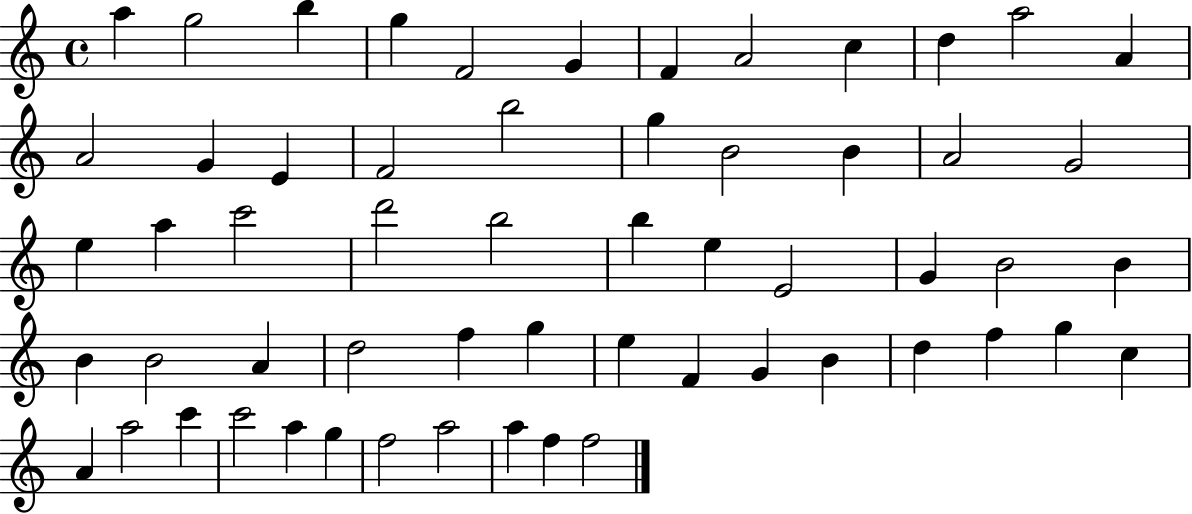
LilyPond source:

{
  \clef treble
  \time 4/4
  \defaultTimeSignature
  \key c \major
  a''4 g''2 b''4 | g''4 f'2 g'4 | f'4 a'2 c''4 | d''4 a''2 a'4 | \break a'2 g'4 e'4 | f'2 b''2 | g''4 b'2 b'4 | a'2 g'2 | \break e''4 a''4 c'''2 | d'''2 b''2 | b''4 e''4 e'2 | g'4 b'2 b'4 | \break b'4 b'2 a'4 | d''2 f''4 g''4 | e''4 f'4 g'4 b'4 | d''4 f''4 g''4 c''4 | \break a'4 a''2 c'''4 | c'''2 a''4 g''4 | f''2 a''2 | a''4 f''4 f''2 | \break \bar "|."
}